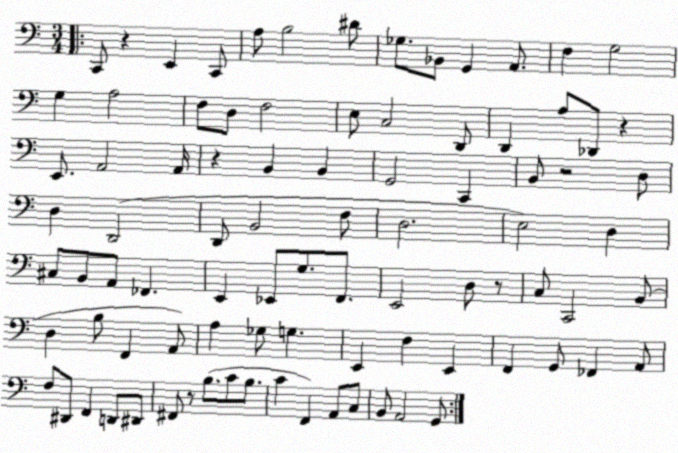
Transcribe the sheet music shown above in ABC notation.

X:1
T:
M:3/4
L:1/8
K:C clef=bass
|: C,, z2 E,,2 C,, | A, B,4 ^D | _G,3/2 _B,, =G,,2 A,,3/2 | F,2 G,4 |
G,2 A,4 | F, D, F,4 | E, C,4 D,, | D,,2 A, _D,, z2 |
E,,3/2 A,,4 A,,/2 | z2 B,,2 B,,2 | G,,4 C,,2 | B,, z4 D, |
D,2 (D,,4 | D,, B,,4 F, | D,6 | E,4) D,2 |
^C, B,, A,, _F,,3 | E,,2 _E,, G,3/2 F,,3/2 | E,,4 D, z | C, C,,4 (B,, |
D,2 B, F,,2 A,,) | A,2 _G, =G,3 | E,,2 F,2 E,,2 | F,,2 G,, _F,,2 A,, |
F, ^D,, F,,2 =D,, ^D,, | ^F,, z (B,3/2 C B,3/2 | C2 F,,2) A,, C, | B,, A,,4 G,, :|